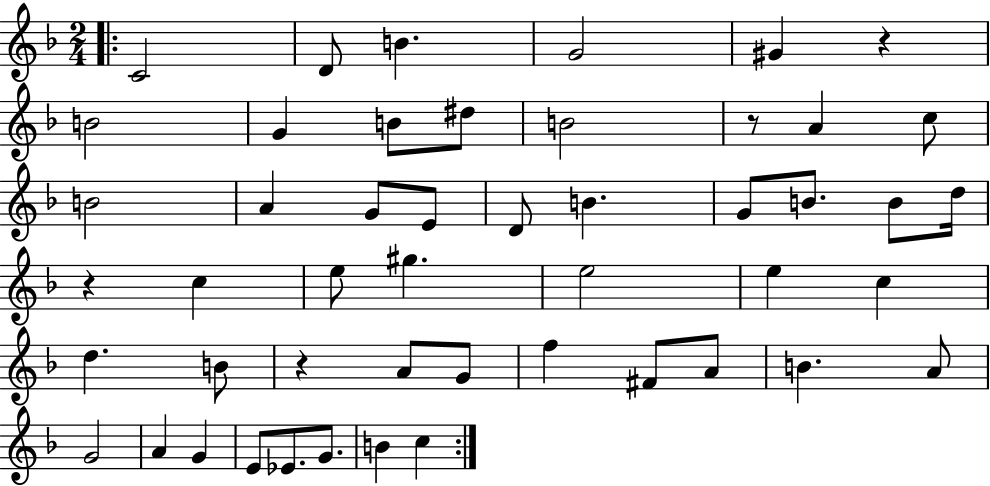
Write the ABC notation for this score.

X:1
T:
M:2/4
L:1/8
K:F
|: C4 | D =B3 | G4 | ^G2 z2 |
=B4 | G2 =B ^d | =B4 | z A2 c |
=B4 | A2 G E | D =B3 | G =B3/2 =B d/2 |
z2 c2 | e ^g3 | e4 | e2 c2 |
d3 =B | z2 A G | f2 ^F A | =B3 A |
G4 | A2 G2 | E _E3/2 G3/2 | =B2 c2 :|